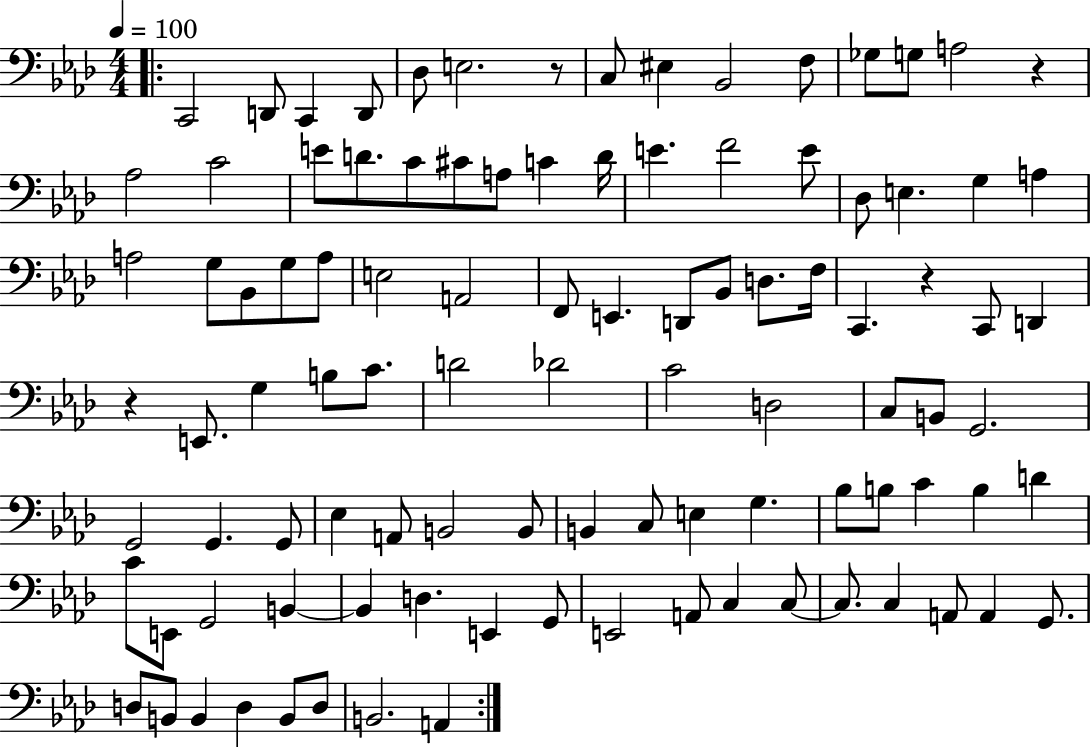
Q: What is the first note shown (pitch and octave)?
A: C2